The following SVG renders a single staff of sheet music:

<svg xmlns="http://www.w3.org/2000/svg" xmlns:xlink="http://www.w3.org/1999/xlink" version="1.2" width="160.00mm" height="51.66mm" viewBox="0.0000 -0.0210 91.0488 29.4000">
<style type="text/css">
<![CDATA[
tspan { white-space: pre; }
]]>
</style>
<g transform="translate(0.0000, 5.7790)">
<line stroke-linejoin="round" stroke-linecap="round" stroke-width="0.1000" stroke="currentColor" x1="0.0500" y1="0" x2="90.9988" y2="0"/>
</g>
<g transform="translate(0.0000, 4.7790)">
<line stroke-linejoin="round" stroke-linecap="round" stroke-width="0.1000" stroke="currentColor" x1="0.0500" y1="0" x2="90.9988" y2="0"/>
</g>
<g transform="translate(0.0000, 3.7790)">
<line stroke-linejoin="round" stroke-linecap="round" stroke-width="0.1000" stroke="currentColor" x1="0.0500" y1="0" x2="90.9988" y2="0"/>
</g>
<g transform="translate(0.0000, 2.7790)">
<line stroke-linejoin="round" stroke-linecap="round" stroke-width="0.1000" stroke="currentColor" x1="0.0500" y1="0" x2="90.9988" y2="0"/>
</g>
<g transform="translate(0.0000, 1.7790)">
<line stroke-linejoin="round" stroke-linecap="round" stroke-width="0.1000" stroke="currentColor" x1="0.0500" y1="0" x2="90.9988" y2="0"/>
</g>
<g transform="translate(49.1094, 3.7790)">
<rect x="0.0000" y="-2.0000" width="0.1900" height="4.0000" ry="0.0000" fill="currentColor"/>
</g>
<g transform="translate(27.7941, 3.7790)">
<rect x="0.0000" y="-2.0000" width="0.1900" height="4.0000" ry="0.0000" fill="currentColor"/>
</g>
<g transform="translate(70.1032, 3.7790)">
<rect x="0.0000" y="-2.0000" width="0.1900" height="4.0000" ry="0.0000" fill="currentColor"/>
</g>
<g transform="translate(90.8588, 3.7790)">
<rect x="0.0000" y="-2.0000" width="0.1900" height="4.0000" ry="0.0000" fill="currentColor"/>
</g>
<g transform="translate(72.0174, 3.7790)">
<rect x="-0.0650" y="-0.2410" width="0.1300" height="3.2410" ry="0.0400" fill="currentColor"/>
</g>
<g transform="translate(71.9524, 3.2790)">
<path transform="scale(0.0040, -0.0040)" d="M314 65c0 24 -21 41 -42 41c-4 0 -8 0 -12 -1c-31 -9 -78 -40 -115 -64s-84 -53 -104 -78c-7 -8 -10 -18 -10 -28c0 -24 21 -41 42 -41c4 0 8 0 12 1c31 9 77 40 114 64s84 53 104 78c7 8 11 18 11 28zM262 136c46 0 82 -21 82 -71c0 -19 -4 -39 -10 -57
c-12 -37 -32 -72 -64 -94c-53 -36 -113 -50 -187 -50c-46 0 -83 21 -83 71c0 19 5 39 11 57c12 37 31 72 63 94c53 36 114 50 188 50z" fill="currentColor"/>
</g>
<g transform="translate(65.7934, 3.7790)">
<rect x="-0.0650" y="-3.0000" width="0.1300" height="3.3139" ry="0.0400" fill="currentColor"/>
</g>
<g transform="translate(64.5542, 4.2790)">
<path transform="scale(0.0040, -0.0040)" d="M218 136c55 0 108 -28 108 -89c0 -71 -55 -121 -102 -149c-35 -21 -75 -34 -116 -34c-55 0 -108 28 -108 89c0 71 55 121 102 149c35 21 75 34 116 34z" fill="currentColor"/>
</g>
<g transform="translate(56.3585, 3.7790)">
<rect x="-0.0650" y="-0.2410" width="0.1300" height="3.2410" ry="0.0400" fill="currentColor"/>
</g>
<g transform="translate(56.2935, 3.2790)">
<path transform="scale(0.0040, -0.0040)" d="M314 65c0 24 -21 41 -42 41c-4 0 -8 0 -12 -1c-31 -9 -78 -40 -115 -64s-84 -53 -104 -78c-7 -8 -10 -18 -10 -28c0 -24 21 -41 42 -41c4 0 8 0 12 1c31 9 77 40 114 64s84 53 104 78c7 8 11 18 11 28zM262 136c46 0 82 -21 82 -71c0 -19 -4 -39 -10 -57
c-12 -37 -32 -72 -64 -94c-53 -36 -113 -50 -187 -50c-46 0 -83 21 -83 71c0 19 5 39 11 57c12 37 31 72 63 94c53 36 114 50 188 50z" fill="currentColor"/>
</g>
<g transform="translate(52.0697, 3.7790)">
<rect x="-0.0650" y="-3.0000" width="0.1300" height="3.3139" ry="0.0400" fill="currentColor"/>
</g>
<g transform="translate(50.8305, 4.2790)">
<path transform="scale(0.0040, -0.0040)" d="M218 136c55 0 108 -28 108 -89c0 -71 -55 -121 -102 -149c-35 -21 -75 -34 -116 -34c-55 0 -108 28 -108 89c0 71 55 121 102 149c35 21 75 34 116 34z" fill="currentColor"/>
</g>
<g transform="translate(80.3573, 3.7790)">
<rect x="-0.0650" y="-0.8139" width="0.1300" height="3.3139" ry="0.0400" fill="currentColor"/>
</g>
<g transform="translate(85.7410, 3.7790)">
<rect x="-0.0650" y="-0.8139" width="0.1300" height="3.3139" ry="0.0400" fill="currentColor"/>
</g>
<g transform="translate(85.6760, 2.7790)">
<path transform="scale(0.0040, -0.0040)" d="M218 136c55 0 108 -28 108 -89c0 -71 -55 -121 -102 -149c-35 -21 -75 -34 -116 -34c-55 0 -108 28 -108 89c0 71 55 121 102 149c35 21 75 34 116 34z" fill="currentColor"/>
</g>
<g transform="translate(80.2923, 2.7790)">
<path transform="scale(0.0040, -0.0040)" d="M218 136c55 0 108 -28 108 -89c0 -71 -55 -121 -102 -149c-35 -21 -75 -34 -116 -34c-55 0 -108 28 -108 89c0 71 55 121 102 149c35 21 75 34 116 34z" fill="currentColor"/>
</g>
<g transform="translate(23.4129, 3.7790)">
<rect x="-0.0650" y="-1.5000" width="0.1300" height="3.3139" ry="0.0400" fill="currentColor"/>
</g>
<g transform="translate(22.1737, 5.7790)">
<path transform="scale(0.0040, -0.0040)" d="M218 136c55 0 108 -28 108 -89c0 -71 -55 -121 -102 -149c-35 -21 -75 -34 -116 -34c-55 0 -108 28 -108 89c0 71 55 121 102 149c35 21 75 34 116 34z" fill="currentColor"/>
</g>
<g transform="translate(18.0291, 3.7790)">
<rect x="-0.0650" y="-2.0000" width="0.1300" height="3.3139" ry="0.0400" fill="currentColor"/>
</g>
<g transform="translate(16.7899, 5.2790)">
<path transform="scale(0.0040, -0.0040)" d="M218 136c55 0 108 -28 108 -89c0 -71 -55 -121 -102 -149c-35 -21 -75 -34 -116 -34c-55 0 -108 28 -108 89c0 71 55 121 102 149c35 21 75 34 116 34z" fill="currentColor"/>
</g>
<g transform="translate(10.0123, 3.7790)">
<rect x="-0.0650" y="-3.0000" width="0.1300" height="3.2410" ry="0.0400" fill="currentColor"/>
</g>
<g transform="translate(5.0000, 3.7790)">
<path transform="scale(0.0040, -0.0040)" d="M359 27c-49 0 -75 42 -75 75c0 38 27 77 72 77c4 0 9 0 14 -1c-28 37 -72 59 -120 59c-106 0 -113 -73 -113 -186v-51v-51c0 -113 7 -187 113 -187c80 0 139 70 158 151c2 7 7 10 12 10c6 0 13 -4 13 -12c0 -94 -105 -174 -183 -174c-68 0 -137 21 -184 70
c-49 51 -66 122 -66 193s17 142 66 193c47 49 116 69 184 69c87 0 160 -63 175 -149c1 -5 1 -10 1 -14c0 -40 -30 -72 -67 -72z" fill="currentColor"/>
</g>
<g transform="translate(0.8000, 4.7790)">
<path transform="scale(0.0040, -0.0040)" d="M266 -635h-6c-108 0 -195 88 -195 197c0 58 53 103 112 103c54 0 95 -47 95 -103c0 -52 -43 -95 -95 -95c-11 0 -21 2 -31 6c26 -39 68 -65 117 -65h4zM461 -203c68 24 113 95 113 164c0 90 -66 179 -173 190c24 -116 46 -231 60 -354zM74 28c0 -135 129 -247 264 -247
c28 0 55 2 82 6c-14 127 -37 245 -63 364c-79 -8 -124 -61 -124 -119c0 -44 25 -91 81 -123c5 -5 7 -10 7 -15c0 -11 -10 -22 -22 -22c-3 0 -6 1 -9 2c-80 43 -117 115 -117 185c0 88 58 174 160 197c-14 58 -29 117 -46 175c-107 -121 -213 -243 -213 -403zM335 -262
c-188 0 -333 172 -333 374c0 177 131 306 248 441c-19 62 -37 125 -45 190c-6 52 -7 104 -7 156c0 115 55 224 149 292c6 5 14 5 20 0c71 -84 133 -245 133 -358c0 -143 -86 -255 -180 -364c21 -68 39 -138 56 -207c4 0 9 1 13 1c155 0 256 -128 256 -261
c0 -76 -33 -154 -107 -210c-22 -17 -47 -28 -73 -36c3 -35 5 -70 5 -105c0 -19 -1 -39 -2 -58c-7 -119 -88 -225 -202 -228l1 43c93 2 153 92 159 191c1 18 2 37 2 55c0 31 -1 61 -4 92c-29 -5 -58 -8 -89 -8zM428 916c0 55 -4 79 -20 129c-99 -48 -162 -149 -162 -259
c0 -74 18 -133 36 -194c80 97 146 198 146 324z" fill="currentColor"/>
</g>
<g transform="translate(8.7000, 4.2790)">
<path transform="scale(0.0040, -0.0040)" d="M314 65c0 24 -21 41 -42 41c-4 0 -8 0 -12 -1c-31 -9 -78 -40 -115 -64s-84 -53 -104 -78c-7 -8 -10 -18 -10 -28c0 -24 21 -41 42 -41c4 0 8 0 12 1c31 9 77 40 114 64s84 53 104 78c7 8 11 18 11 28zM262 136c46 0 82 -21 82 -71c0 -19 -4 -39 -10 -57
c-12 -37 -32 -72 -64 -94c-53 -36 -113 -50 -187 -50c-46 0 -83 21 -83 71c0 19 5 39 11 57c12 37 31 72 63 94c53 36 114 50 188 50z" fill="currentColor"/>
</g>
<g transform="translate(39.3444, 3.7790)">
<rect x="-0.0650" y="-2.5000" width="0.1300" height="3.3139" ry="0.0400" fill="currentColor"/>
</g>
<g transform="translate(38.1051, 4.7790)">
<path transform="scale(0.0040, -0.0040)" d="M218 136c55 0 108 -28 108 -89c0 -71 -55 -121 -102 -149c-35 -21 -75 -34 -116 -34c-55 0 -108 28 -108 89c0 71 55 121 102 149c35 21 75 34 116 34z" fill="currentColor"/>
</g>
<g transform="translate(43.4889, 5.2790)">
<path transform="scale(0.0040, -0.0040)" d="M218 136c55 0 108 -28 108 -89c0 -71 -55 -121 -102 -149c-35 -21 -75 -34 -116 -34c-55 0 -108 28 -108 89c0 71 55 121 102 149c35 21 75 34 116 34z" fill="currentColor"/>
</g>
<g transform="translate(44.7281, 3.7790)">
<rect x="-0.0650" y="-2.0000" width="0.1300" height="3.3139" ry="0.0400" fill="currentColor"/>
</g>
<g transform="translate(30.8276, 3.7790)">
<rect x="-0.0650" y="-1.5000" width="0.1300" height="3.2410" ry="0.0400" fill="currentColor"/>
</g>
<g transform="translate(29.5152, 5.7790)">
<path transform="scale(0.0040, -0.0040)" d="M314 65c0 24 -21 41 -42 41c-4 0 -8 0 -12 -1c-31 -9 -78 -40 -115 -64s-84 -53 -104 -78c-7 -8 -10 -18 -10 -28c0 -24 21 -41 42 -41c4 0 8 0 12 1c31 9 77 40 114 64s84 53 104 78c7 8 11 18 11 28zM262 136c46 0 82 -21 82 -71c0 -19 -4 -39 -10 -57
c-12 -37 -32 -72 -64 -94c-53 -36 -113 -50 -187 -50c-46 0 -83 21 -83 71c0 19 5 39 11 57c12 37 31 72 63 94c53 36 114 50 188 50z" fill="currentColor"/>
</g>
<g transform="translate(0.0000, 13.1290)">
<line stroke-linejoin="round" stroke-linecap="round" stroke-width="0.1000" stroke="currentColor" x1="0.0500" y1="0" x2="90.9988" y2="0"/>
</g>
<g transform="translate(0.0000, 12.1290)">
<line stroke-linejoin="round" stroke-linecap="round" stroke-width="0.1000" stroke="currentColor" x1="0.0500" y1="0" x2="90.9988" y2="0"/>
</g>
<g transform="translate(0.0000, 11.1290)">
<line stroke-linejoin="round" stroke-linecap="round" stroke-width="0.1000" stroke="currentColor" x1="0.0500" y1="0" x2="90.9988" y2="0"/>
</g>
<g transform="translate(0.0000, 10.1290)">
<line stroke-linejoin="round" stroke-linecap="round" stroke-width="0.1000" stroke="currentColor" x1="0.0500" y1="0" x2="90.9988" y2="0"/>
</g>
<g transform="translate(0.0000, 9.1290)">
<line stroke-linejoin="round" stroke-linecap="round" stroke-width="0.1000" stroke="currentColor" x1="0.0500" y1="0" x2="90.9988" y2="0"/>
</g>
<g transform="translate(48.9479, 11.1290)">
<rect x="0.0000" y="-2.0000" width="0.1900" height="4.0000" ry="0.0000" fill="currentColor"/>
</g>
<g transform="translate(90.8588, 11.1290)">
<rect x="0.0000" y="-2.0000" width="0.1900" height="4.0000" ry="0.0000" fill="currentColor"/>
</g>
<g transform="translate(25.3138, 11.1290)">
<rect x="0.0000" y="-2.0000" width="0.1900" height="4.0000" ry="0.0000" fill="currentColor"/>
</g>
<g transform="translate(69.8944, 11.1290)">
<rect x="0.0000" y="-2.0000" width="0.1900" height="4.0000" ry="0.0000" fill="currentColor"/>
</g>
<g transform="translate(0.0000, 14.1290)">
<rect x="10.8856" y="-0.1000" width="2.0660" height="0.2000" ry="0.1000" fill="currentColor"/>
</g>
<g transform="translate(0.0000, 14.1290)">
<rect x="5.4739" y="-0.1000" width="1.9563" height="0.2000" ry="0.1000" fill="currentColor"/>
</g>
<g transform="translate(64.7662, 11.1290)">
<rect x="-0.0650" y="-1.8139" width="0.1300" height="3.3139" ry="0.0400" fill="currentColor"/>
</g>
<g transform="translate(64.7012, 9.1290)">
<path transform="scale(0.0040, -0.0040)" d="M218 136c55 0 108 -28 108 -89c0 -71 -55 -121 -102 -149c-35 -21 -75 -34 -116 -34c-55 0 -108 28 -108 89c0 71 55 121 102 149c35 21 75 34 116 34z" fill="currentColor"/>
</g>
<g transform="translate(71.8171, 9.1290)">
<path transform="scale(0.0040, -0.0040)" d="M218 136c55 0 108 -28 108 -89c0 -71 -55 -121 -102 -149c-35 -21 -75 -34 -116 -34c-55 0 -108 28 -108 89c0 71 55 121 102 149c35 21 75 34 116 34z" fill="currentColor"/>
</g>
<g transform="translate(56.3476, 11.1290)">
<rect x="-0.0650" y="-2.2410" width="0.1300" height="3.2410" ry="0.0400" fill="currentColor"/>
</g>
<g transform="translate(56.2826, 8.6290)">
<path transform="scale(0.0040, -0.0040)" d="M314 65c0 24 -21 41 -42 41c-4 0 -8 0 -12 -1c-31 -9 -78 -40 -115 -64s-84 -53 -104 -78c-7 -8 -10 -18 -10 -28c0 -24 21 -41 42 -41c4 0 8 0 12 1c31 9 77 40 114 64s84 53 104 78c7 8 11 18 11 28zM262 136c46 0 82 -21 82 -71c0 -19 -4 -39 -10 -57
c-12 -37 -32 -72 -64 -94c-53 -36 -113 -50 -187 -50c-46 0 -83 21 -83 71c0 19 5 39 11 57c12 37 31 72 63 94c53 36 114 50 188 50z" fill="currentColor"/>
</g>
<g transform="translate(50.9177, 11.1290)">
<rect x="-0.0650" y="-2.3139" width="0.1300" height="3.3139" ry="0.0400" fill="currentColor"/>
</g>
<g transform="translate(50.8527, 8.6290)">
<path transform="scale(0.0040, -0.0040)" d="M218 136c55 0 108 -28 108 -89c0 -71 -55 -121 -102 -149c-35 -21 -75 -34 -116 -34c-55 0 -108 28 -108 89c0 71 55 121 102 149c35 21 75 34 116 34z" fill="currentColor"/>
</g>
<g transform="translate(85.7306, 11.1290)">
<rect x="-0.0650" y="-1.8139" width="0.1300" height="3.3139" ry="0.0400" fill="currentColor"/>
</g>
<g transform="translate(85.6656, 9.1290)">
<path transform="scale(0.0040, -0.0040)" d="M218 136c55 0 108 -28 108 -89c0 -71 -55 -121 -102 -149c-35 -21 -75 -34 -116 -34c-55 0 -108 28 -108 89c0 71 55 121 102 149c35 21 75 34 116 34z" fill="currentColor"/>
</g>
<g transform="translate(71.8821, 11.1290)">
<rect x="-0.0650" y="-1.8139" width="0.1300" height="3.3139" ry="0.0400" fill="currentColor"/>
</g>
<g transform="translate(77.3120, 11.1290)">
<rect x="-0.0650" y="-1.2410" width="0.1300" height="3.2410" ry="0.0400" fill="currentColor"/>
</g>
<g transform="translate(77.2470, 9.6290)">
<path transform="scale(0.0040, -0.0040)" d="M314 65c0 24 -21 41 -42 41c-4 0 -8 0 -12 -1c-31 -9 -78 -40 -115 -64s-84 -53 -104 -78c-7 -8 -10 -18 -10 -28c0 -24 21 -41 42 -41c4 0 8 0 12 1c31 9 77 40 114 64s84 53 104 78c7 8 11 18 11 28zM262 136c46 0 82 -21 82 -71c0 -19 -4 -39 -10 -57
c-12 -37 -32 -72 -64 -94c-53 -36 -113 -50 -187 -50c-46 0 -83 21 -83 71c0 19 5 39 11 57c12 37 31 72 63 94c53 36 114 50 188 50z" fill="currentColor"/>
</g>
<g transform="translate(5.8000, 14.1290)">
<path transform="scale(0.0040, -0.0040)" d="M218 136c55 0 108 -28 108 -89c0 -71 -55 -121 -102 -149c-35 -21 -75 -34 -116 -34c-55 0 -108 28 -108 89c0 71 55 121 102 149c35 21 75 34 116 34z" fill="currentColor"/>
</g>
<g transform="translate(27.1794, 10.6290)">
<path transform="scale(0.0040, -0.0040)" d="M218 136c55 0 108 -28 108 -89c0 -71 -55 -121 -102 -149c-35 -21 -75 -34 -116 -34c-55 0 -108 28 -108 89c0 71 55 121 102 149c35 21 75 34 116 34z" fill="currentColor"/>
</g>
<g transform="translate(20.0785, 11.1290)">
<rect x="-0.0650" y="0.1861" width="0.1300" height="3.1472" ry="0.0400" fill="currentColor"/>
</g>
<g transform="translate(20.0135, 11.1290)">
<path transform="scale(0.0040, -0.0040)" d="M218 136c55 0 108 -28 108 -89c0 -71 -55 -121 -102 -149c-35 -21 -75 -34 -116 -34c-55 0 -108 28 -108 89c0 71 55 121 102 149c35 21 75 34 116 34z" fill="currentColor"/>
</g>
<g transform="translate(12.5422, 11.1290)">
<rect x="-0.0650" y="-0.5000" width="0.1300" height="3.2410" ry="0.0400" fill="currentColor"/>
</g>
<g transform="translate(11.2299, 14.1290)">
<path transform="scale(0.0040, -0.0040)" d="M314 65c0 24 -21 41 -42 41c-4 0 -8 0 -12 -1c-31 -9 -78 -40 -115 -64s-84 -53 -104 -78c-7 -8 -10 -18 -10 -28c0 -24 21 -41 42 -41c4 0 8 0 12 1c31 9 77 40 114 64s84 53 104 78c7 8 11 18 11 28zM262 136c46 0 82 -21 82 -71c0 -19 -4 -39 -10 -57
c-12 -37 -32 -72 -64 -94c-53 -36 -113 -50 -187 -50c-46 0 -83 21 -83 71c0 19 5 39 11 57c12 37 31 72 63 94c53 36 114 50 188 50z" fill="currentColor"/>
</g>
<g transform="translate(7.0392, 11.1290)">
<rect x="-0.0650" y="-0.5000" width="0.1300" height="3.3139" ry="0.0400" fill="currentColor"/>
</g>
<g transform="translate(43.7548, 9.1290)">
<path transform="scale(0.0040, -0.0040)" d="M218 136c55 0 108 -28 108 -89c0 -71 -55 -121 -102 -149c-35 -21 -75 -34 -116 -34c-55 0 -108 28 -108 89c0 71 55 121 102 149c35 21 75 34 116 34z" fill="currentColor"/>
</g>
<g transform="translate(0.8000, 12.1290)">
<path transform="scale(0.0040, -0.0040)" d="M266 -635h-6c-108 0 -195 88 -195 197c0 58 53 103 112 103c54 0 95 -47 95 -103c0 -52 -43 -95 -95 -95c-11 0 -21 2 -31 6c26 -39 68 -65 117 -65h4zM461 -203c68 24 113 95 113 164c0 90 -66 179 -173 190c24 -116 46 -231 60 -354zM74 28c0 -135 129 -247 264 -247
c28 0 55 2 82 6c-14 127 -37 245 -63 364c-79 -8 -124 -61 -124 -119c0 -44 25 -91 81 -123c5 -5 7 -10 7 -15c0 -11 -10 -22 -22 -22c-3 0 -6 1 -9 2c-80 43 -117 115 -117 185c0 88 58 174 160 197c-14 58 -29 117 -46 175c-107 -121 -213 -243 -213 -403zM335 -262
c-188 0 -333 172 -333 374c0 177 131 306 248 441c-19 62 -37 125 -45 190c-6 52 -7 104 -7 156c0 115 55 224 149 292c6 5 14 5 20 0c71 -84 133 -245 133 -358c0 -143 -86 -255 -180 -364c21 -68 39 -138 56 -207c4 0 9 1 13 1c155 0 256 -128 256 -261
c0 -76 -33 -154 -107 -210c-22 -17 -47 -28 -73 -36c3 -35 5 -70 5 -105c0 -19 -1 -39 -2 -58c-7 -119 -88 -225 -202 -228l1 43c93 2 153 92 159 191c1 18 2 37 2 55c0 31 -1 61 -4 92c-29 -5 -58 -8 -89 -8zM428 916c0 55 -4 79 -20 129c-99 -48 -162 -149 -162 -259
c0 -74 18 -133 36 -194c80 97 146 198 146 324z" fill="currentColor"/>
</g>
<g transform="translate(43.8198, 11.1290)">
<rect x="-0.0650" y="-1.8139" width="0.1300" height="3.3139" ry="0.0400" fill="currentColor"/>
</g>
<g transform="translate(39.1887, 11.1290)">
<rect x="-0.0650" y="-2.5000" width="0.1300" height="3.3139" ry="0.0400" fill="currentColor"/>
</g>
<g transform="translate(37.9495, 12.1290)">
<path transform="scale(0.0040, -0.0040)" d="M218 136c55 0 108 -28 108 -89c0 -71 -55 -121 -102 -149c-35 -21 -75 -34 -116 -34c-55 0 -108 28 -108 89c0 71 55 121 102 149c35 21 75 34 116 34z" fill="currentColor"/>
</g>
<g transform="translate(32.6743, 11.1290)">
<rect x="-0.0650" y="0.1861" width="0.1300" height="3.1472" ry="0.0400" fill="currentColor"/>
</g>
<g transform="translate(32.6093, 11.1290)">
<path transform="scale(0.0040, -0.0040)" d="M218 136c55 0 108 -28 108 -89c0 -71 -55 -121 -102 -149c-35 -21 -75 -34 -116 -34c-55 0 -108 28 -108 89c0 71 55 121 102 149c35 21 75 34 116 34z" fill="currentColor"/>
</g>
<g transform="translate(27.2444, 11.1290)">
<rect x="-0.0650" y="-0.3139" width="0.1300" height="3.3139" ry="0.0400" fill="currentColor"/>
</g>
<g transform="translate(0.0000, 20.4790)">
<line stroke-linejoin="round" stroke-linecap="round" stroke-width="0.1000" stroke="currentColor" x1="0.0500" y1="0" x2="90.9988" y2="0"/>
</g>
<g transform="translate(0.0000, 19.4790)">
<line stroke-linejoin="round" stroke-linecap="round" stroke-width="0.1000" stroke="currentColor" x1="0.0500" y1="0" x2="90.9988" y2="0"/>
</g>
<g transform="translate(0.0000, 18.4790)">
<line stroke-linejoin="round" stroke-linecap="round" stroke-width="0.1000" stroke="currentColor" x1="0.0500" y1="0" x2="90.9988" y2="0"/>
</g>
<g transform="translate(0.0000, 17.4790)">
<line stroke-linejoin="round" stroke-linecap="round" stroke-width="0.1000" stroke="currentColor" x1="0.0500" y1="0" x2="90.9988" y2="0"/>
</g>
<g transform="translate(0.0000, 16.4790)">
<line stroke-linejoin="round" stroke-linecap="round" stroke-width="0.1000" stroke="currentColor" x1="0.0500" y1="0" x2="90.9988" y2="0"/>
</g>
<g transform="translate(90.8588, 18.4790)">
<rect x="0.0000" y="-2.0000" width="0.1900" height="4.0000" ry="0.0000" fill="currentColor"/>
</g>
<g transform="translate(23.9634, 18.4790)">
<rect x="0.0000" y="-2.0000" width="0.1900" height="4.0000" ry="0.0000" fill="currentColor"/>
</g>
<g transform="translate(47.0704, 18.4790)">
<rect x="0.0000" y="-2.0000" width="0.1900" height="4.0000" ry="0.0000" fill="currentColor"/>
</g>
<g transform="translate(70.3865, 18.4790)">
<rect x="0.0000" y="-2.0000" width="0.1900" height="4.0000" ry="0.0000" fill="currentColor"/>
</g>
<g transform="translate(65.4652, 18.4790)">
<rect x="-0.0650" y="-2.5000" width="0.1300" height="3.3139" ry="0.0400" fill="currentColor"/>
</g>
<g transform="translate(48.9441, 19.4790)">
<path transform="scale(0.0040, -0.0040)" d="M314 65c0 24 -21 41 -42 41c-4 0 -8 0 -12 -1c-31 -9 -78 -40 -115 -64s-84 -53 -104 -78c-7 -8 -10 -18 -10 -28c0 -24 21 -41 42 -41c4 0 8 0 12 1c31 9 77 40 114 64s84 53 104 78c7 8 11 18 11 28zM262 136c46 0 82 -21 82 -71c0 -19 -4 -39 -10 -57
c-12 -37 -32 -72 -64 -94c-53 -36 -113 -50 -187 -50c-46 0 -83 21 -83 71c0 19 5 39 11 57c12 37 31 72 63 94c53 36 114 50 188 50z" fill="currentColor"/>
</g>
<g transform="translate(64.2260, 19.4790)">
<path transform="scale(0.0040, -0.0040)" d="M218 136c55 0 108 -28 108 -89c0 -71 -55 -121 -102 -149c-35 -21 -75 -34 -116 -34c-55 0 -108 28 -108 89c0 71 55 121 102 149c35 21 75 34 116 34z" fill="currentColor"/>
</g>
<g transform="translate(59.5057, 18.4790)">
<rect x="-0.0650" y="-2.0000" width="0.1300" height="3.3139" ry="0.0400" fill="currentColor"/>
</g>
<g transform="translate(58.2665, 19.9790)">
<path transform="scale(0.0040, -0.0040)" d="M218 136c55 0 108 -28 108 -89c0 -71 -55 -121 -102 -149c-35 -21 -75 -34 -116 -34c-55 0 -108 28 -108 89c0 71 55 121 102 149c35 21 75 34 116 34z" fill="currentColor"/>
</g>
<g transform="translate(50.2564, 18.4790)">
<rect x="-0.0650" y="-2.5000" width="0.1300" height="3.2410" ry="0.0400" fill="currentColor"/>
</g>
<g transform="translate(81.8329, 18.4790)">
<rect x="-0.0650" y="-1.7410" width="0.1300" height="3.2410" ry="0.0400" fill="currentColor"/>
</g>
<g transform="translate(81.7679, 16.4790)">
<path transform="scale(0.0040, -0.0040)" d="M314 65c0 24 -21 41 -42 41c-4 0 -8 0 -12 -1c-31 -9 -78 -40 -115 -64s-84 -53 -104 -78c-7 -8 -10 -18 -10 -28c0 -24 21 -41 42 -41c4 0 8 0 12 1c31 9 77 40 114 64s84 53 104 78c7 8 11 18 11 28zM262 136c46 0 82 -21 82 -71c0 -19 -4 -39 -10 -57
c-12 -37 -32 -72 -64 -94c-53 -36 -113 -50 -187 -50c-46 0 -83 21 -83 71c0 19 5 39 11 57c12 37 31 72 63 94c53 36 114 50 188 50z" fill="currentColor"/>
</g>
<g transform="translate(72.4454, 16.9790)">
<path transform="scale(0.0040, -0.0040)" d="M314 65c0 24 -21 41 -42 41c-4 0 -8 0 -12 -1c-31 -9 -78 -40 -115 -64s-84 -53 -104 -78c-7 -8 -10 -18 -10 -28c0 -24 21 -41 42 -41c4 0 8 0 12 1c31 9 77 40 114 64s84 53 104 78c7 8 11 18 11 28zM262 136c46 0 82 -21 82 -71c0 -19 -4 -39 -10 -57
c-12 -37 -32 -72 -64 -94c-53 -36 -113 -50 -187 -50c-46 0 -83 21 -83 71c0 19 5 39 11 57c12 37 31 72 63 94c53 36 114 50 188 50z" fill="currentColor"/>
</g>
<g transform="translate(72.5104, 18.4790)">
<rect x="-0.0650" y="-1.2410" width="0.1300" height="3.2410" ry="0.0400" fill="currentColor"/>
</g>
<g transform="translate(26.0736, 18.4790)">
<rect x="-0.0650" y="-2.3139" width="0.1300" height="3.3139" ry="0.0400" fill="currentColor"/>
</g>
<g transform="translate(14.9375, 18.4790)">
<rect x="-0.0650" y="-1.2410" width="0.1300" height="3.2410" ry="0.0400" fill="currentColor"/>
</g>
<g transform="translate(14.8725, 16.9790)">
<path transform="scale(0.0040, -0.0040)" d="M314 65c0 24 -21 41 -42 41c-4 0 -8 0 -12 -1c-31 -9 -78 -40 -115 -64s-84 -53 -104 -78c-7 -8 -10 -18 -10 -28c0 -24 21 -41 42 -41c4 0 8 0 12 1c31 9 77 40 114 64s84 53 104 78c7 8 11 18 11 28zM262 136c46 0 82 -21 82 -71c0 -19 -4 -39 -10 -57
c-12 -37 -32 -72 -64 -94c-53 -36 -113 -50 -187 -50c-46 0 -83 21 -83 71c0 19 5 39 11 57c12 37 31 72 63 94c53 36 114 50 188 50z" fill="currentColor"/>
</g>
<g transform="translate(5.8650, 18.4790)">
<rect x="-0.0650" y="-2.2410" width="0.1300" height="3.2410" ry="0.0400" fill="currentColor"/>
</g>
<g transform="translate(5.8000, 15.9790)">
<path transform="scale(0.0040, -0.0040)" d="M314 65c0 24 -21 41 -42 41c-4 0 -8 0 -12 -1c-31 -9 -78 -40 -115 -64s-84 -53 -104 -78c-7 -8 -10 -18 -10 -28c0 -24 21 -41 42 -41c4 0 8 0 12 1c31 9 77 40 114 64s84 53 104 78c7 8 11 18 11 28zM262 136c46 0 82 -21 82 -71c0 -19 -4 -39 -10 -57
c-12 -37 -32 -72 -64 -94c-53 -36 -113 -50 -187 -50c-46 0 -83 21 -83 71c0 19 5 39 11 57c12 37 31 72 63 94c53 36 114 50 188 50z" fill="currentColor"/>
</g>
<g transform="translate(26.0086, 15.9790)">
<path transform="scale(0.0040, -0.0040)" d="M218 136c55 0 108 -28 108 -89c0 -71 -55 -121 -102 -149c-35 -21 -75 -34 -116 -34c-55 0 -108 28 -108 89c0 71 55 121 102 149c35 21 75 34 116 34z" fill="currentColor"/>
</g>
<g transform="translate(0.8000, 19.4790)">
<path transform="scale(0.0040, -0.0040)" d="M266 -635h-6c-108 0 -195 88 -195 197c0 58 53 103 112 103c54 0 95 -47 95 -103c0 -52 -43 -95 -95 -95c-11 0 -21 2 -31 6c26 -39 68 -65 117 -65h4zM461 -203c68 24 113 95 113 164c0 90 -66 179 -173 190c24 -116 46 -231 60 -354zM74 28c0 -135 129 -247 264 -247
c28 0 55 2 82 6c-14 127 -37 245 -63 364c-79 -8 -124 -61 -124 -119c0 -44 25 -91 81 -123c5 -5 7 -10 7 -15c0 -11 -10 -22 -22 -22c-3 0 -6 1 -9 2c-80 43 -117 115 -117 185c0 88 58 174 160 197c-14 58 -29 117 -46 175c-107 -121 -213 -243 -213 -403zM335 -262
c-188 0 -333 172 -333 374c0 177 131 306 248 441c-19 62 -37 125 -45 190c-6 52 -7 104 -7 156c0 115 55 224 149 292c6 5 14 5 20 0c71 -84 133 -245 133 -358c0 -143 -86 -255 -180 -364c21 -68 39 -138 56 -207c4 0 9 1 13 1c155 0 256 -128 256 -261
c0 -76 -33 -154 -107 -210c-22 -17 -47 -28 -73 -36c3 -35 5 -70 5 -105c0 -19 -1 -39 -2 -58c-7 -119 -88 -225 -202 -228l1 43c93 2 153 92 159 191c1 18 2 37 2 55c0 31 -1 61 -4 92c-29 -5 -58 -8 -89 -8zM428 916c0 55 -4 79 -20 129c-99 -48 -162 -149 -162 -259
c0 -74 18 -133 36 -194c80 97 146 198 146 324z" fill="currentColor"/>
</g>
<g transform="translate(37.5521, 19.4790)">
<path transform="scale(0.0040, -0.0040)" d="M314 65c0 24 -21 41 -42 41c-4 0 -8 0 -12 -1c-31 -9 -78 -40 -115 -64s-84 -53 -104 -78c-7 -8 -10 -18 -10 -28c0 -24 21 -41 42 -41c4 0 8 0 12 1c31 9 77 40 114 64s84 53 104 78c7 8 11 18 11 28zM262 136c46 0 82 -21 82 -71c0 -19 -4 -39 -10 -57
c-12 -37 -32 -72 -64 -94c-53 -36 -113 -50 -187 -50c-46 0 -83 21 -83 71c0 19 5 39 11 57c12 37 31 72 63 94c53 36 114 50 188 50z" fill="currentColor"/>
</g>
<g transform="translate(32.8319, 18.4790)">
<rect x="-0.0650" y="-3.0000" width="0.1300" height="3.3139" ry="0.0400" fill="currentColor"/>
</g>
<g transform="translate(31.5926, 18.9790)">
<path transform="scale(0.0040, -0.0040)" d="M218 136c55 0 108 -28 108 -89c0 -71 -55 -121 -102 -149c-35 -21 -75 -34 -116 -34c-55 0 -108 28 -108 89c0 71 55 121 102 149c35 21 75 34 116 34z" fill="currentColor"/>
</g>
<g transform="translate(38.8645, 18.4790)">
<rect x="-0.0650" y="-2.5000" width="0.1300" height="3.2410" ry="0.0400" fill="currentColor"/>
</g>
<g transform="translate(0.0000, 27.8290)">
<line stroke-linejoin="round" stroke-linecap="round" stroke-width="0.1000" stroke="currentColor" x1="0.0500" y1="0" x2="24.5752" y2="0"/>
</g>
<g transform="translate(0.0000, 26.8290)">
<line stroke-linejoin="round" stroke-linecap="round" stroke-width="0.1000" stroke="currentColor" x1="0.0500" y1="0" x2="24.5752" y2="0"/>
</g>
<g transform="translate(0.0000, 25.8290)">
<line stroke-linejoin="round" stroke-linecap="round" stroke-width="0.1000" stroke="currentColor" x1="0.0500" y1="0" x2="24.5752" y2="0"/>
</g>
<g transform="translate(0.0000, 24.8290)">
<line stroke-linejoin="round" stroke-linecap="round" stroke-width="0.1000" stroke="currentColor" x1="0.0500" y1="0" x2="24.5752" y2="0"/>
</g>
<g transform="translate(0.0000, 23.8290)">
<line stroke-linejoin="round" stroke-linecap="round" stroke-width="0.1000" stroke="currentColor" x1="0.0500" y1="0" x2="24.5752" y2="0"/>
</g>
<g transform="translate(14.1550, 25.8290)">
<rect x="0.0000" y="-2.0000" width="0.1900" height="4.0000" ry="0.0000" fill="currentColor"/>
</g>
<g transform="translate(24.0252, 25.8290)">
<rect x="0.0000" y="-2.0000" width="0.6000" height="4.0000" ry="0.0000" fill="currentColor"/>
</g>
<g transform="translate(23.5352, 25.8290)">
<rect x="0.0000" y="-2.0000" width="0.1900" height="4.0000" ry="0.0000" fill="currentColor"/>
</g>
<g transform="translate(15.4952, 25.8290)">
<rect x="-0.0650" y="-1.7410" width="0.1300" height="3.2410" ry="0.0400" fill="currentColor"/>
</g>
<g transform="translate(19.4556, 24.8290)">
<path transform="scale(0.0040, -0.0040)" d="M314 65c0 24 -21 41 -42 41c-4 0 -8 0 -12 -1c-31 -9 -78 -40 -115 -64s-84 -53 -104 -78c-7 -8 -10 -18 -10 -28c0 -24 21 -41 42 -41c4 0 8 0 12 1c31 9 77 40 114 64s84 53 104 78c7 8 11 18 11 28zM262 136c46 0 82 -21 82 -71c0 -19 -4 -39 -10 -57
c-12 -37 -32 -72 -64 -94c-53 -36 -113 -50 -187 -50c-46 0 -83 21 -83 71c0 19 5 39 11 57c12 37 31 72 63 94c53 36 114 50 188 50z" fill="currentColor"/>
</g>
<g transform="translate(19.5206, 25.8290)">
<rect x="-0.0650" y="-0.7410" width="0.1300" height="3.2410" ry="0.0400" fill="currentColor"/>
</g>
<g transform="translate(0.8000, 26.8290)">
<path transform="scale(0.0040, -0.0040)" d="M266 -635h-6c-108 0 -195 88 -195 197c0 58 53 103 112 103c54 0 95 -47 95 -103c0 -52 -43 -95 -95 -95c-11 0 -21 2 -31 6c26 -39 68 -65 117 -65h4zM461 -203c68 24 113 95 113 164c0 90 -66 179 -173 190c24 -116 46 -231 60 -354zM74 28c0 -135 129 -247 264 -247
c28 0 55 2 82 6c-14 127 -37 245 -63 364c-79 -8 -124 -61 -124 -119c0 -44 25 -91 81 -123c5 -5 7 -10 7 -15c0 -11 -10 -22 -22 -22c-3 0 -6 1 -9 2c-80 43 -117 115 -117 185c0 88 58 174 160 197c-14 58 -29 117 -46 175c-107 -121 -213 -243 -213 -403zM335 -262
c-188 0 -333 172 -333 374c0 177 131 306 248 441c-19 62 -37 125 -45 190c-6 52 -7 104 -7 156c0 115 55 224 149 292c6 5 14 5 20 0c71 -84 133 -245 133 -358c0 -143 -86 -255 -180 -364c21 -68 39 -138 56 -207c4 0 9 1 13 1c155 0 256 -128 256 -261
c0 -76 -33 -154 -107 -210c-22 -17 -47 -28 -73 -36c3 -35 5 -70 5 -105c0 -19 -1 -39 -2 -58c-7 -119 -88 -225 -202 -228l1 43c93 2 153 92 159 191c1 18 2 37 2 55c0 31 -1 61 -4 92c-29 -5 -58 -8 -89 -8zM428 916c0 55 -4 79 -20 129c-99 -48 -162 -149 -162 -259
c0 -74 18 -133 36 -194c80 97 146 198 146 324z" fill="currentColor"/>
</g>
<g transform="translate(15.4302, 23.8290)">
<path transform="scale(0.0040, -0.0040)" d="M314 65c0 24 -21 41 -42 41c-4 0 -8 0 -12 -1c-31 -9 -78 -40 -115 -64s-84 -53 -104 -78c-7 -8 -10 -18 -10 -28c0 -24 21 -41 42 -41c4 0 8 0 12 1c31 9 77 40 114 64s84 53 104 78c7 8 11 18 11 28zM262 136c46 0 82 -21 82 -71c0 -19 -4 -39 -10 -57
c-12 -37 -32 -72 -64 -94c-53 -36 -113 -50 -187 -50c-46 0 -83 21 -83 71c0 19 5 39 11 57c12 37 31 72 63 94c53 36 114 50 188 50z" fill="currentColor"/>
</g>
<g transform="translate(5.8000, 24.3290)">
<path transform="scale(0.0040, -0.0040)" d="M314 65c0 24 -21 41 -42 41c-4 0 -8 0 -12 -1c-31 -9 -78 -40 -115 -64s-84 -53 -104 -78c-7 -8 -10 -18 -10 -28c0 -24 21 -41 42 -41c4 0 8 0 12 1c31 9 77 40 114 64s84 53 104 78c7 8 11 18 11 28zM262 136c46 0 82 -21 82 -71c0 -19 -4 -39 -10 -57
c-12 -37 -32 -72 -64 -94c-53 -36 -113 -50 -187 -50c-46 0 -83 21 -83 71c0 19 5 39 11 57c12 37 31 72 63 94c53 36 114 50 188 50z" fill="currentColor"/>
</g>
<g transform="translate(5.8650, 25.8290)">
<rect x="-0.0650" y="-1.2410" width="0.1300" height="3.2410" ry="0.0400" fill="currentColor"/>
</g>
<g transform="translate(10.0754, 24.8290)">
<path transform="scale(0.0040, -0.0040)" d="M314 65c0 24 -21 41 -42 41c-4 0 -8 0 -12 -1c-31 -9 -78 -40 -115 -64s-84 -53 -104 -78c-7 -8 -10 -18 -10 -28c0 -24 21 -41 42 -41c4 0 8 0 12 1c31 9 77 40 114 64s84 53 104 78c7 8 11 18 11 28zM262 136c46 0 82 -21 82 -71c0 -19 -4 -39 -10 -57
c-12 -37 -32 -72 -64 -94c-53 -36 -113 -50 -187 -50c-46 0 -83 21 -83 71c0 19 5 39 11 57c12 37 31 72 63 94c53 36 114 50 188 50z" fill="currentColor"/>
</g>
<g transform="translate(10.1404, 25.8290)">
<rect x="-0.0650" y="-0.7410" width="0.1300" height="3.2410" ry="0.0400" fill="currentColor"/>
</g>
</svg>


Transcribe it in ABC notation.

X:1
T:
M:C
L:1/8
K:C
A4 F2 E2 | E4 G2 F2 | A2 c4 A2 | c4 d2 d2 |
C2 C4 B2 | c2 B2 G2 f2 | g2 g4 f2 | f2 e4 f2 |
g4 e4 | g2 A2 G4 | G4 F2 G2 | e4 f4 |
e4 d4 | f4 d4 |]